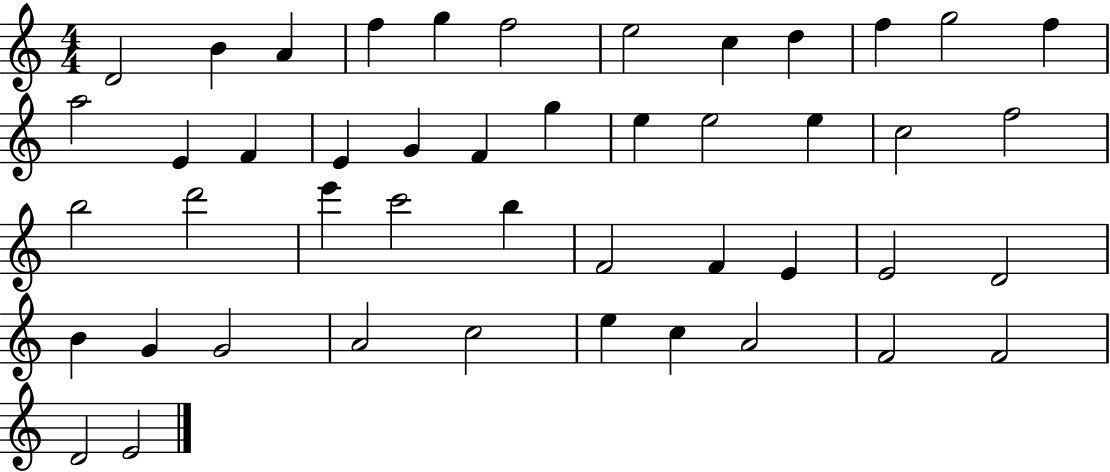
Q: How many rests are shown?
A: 0